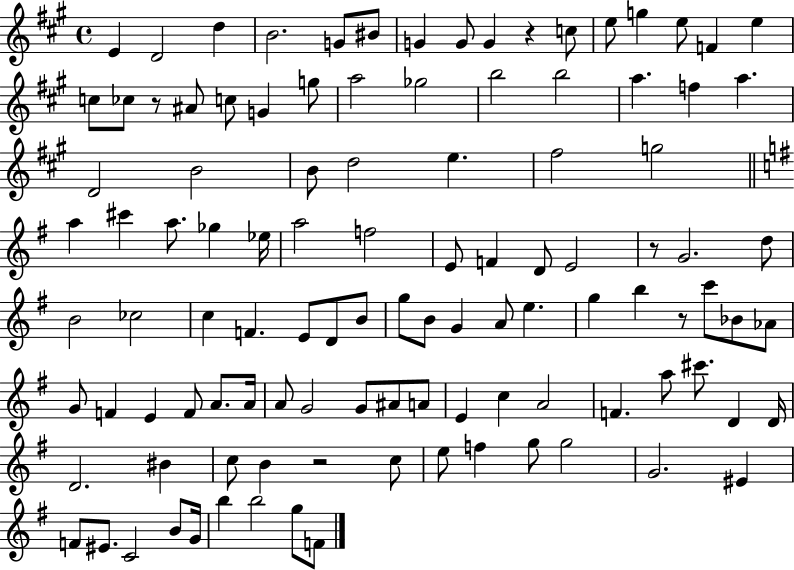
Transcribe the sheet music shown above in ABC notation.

X:1
T:
M:C
L:1/8
K:A
E2 D4 d2 | B6 =G ^B | =G2 =G =G2 z2 =c | e =g2 e =F2 e2 |
=c _c z ^A =c =G2 =g | a4 _g4 | b4 b4 | a3 =f2 a3 |
D4 B4 | B d4 e3 | f4 =g4 ||
K:G
a2 ^c'2 a3/2 _g2 _e/2 | a4 =f4 | E =F2 D E4 | z G6 d |
B4 _c4 | c2 =F3 E D B | g B G2 A e3 | g2 b2 z c' _B _A |
G =F2 E2 =F A3/2 A/2 | A G4 G ^A =A | E2 c2 A4 | =F3 a ^c'3/2 D2 D/2 |
D6 ^B2 | c B2 z4 c | e =f2 g g4 | G6 ^E2 |
=F ^E3/2 C4 B G/2 | b2 b4 g =F |]